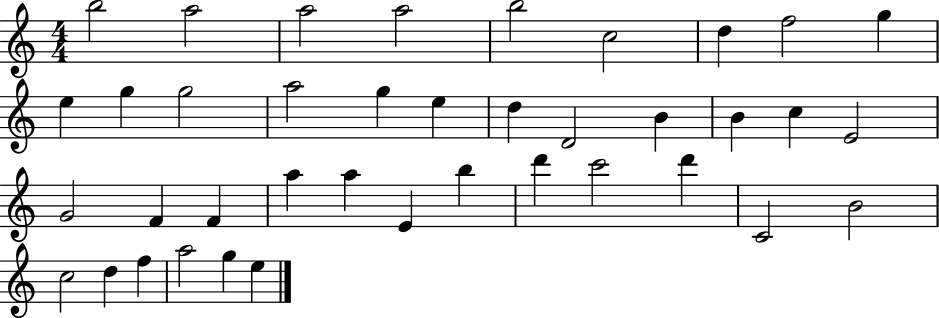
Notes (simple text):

B5/h A5/h A5/h A5/h B5/h C5/h D5/q F5/h G5/q E5/q G5/q G5/h A5/h G5/q E5/q D5/q D4/h B4/q B4/q C5/q E4/h G4/h F4/q F4/q A5/q A5/q E4/q B5/q D6/q C6/h D6/q C4/h B4/h C5/h D5/q F5/q A5/h G5/q E5/q